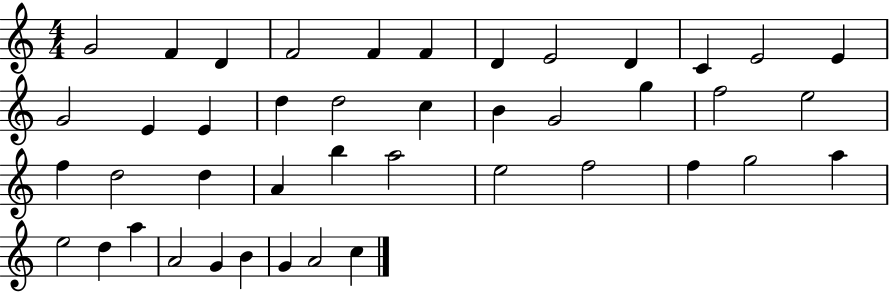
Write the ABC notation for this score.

X:1
T:
M:4/4
L:1/8
K:C
G4 F2 D2 | F4 F2 F2 | D2 E4 D2 | C2 E4 E2 |
G4 E2 E2 | d2 d4 c2 | B2 G4 g2 | f4 e4 |
f2 d4 d2 | A2 b2 a4 | e4 f4 | f2 g4 a2 |
e4 d2 a2 | A4 G2 B2 | G2 A4 c2 |]